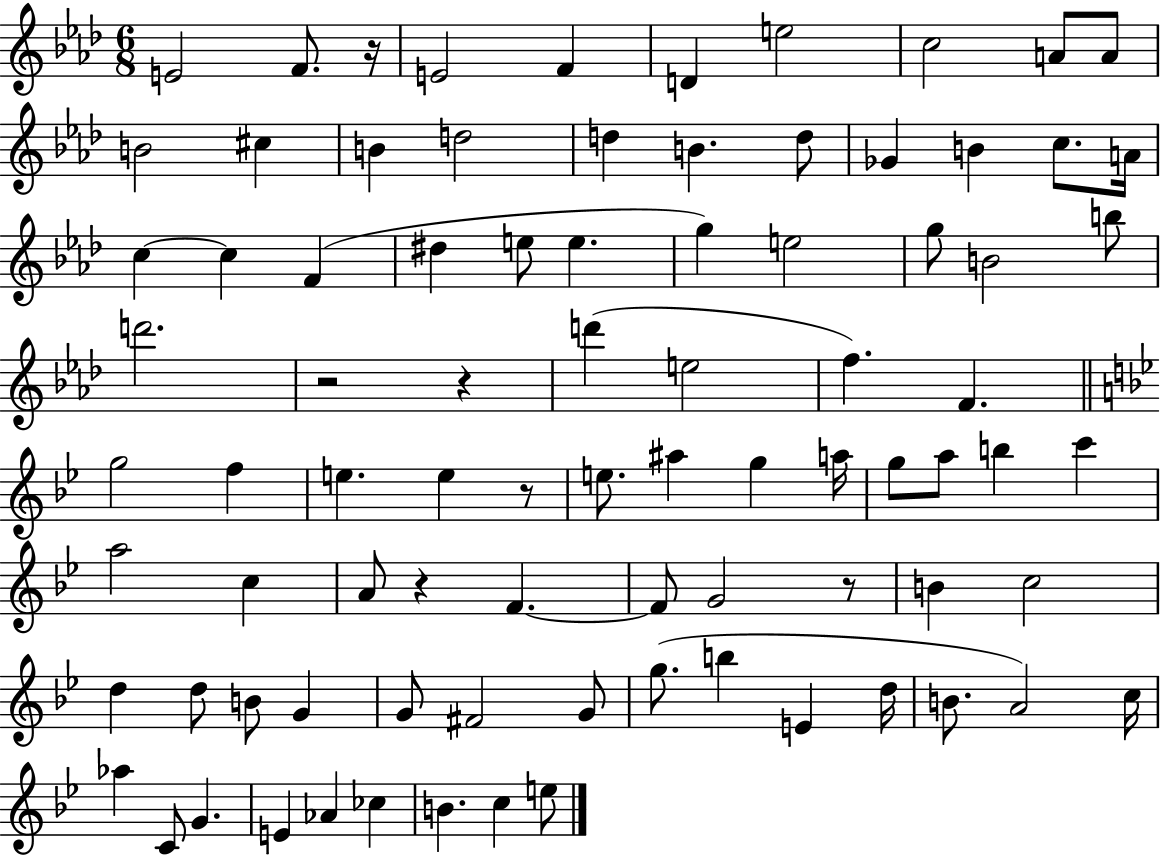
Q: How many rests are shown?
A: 6